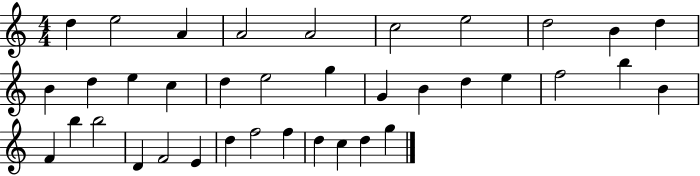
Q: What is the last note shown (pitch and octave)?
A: G5